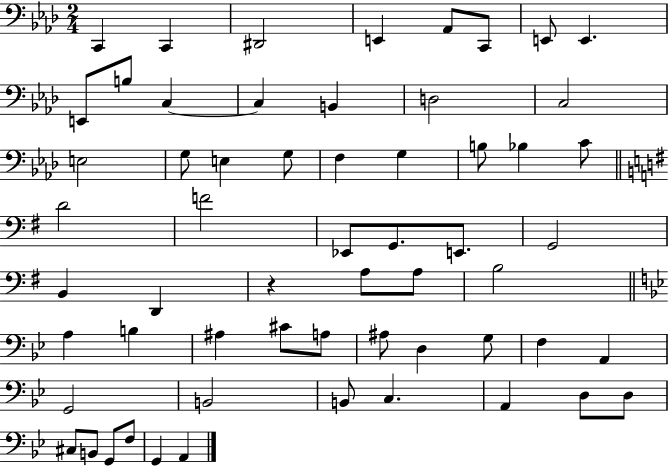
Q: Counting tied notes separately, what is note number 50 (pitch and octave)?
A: A2